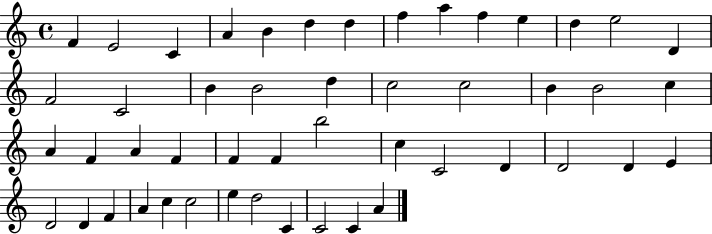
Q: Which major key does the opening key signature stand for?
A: C major